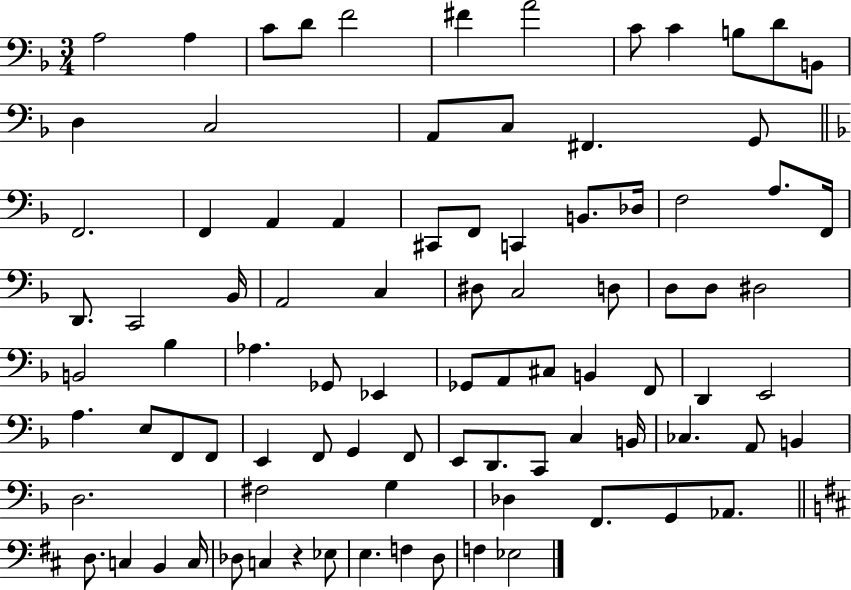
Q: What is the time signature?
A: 3/4